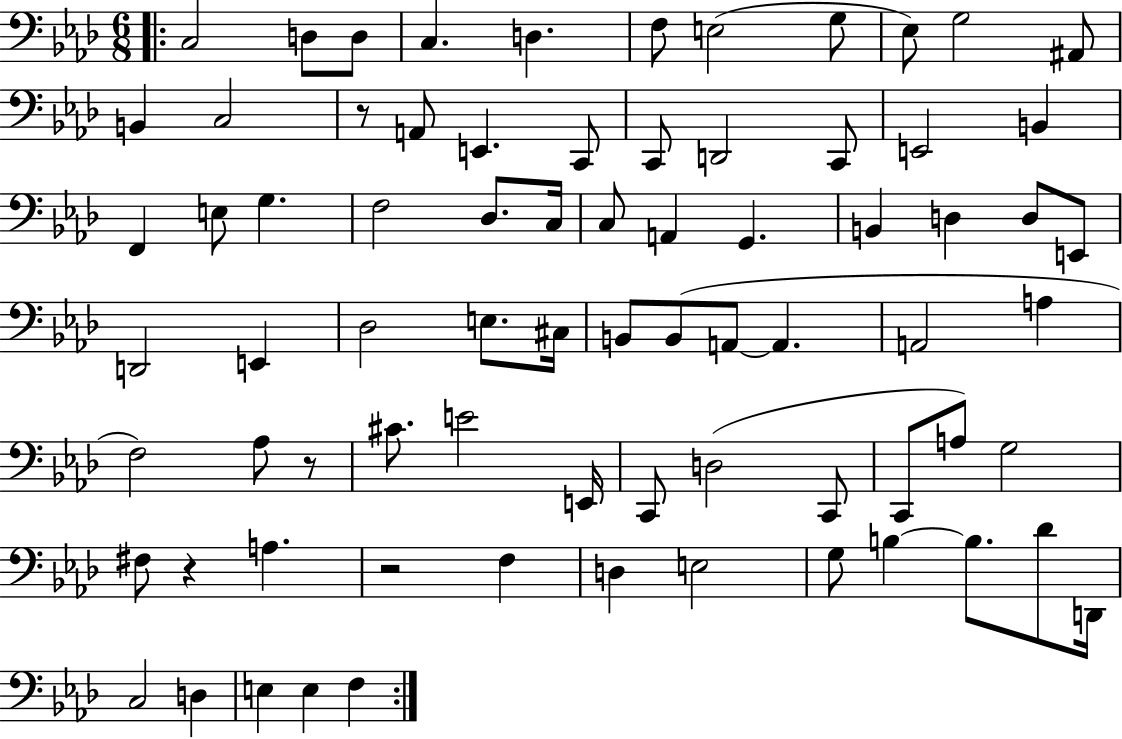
C3/h D3/e D3/e C3/q. D3/q. F3/e E3/h G3/e Eb3/e G3/h A#2/e B2/q C3/h R/e A2/e E2/q. C2/e C2/e D2/h C2/e E2/h B2/q F2/q E3/e G3/q. F3/h Db3/e. C3/s C3/e A2/q G2/q. B2/q D3/q D3/e E2/e D2/h E2/q Db3/h E3/e. C#3/s B2/e B2/e A2/e A2/q. A2/h A3/q F3/h Ab3/e R/e C#4/e. E4/h E2/s C2/e D3/h C2/e C2/e A3/e G3/h F#3/e R/q A3/q. R/h F3/q D3/q E3/h G3/e B3/q B3/e. Db4/e D2/s C3/h D3/q E3/q E3/q F3/q